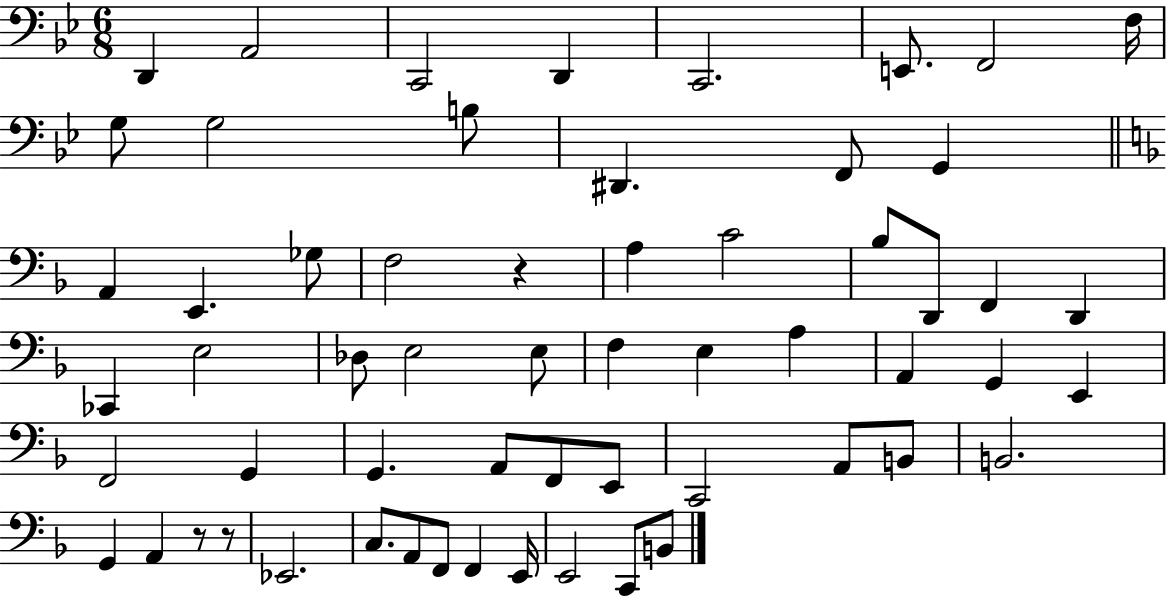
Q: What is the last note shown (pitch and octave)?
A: B2